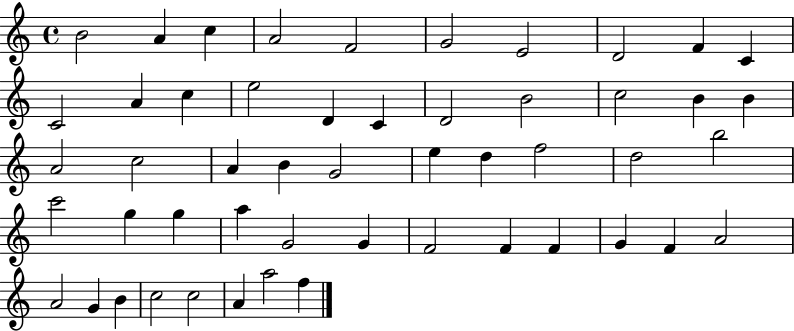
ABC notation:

X:1
T:
M:C
L:1/8
K:C
B4 A2 c2 | A4 F4 | G4 E4 | D4 F2 C2 |
C4 A2 c2 | e4 D2 C2 | D4 B4 | c4 B2 B2 |
A4 c4 | A2 B2 G4 | e2 d2 f4 | d4 b4 |
c'4 g2 g2 | a2 G4 G2 | F4 F2 F2 | G2 F2 A4 |
A4 G2 B2 | c4 c4 | A2 a4 f2 |]